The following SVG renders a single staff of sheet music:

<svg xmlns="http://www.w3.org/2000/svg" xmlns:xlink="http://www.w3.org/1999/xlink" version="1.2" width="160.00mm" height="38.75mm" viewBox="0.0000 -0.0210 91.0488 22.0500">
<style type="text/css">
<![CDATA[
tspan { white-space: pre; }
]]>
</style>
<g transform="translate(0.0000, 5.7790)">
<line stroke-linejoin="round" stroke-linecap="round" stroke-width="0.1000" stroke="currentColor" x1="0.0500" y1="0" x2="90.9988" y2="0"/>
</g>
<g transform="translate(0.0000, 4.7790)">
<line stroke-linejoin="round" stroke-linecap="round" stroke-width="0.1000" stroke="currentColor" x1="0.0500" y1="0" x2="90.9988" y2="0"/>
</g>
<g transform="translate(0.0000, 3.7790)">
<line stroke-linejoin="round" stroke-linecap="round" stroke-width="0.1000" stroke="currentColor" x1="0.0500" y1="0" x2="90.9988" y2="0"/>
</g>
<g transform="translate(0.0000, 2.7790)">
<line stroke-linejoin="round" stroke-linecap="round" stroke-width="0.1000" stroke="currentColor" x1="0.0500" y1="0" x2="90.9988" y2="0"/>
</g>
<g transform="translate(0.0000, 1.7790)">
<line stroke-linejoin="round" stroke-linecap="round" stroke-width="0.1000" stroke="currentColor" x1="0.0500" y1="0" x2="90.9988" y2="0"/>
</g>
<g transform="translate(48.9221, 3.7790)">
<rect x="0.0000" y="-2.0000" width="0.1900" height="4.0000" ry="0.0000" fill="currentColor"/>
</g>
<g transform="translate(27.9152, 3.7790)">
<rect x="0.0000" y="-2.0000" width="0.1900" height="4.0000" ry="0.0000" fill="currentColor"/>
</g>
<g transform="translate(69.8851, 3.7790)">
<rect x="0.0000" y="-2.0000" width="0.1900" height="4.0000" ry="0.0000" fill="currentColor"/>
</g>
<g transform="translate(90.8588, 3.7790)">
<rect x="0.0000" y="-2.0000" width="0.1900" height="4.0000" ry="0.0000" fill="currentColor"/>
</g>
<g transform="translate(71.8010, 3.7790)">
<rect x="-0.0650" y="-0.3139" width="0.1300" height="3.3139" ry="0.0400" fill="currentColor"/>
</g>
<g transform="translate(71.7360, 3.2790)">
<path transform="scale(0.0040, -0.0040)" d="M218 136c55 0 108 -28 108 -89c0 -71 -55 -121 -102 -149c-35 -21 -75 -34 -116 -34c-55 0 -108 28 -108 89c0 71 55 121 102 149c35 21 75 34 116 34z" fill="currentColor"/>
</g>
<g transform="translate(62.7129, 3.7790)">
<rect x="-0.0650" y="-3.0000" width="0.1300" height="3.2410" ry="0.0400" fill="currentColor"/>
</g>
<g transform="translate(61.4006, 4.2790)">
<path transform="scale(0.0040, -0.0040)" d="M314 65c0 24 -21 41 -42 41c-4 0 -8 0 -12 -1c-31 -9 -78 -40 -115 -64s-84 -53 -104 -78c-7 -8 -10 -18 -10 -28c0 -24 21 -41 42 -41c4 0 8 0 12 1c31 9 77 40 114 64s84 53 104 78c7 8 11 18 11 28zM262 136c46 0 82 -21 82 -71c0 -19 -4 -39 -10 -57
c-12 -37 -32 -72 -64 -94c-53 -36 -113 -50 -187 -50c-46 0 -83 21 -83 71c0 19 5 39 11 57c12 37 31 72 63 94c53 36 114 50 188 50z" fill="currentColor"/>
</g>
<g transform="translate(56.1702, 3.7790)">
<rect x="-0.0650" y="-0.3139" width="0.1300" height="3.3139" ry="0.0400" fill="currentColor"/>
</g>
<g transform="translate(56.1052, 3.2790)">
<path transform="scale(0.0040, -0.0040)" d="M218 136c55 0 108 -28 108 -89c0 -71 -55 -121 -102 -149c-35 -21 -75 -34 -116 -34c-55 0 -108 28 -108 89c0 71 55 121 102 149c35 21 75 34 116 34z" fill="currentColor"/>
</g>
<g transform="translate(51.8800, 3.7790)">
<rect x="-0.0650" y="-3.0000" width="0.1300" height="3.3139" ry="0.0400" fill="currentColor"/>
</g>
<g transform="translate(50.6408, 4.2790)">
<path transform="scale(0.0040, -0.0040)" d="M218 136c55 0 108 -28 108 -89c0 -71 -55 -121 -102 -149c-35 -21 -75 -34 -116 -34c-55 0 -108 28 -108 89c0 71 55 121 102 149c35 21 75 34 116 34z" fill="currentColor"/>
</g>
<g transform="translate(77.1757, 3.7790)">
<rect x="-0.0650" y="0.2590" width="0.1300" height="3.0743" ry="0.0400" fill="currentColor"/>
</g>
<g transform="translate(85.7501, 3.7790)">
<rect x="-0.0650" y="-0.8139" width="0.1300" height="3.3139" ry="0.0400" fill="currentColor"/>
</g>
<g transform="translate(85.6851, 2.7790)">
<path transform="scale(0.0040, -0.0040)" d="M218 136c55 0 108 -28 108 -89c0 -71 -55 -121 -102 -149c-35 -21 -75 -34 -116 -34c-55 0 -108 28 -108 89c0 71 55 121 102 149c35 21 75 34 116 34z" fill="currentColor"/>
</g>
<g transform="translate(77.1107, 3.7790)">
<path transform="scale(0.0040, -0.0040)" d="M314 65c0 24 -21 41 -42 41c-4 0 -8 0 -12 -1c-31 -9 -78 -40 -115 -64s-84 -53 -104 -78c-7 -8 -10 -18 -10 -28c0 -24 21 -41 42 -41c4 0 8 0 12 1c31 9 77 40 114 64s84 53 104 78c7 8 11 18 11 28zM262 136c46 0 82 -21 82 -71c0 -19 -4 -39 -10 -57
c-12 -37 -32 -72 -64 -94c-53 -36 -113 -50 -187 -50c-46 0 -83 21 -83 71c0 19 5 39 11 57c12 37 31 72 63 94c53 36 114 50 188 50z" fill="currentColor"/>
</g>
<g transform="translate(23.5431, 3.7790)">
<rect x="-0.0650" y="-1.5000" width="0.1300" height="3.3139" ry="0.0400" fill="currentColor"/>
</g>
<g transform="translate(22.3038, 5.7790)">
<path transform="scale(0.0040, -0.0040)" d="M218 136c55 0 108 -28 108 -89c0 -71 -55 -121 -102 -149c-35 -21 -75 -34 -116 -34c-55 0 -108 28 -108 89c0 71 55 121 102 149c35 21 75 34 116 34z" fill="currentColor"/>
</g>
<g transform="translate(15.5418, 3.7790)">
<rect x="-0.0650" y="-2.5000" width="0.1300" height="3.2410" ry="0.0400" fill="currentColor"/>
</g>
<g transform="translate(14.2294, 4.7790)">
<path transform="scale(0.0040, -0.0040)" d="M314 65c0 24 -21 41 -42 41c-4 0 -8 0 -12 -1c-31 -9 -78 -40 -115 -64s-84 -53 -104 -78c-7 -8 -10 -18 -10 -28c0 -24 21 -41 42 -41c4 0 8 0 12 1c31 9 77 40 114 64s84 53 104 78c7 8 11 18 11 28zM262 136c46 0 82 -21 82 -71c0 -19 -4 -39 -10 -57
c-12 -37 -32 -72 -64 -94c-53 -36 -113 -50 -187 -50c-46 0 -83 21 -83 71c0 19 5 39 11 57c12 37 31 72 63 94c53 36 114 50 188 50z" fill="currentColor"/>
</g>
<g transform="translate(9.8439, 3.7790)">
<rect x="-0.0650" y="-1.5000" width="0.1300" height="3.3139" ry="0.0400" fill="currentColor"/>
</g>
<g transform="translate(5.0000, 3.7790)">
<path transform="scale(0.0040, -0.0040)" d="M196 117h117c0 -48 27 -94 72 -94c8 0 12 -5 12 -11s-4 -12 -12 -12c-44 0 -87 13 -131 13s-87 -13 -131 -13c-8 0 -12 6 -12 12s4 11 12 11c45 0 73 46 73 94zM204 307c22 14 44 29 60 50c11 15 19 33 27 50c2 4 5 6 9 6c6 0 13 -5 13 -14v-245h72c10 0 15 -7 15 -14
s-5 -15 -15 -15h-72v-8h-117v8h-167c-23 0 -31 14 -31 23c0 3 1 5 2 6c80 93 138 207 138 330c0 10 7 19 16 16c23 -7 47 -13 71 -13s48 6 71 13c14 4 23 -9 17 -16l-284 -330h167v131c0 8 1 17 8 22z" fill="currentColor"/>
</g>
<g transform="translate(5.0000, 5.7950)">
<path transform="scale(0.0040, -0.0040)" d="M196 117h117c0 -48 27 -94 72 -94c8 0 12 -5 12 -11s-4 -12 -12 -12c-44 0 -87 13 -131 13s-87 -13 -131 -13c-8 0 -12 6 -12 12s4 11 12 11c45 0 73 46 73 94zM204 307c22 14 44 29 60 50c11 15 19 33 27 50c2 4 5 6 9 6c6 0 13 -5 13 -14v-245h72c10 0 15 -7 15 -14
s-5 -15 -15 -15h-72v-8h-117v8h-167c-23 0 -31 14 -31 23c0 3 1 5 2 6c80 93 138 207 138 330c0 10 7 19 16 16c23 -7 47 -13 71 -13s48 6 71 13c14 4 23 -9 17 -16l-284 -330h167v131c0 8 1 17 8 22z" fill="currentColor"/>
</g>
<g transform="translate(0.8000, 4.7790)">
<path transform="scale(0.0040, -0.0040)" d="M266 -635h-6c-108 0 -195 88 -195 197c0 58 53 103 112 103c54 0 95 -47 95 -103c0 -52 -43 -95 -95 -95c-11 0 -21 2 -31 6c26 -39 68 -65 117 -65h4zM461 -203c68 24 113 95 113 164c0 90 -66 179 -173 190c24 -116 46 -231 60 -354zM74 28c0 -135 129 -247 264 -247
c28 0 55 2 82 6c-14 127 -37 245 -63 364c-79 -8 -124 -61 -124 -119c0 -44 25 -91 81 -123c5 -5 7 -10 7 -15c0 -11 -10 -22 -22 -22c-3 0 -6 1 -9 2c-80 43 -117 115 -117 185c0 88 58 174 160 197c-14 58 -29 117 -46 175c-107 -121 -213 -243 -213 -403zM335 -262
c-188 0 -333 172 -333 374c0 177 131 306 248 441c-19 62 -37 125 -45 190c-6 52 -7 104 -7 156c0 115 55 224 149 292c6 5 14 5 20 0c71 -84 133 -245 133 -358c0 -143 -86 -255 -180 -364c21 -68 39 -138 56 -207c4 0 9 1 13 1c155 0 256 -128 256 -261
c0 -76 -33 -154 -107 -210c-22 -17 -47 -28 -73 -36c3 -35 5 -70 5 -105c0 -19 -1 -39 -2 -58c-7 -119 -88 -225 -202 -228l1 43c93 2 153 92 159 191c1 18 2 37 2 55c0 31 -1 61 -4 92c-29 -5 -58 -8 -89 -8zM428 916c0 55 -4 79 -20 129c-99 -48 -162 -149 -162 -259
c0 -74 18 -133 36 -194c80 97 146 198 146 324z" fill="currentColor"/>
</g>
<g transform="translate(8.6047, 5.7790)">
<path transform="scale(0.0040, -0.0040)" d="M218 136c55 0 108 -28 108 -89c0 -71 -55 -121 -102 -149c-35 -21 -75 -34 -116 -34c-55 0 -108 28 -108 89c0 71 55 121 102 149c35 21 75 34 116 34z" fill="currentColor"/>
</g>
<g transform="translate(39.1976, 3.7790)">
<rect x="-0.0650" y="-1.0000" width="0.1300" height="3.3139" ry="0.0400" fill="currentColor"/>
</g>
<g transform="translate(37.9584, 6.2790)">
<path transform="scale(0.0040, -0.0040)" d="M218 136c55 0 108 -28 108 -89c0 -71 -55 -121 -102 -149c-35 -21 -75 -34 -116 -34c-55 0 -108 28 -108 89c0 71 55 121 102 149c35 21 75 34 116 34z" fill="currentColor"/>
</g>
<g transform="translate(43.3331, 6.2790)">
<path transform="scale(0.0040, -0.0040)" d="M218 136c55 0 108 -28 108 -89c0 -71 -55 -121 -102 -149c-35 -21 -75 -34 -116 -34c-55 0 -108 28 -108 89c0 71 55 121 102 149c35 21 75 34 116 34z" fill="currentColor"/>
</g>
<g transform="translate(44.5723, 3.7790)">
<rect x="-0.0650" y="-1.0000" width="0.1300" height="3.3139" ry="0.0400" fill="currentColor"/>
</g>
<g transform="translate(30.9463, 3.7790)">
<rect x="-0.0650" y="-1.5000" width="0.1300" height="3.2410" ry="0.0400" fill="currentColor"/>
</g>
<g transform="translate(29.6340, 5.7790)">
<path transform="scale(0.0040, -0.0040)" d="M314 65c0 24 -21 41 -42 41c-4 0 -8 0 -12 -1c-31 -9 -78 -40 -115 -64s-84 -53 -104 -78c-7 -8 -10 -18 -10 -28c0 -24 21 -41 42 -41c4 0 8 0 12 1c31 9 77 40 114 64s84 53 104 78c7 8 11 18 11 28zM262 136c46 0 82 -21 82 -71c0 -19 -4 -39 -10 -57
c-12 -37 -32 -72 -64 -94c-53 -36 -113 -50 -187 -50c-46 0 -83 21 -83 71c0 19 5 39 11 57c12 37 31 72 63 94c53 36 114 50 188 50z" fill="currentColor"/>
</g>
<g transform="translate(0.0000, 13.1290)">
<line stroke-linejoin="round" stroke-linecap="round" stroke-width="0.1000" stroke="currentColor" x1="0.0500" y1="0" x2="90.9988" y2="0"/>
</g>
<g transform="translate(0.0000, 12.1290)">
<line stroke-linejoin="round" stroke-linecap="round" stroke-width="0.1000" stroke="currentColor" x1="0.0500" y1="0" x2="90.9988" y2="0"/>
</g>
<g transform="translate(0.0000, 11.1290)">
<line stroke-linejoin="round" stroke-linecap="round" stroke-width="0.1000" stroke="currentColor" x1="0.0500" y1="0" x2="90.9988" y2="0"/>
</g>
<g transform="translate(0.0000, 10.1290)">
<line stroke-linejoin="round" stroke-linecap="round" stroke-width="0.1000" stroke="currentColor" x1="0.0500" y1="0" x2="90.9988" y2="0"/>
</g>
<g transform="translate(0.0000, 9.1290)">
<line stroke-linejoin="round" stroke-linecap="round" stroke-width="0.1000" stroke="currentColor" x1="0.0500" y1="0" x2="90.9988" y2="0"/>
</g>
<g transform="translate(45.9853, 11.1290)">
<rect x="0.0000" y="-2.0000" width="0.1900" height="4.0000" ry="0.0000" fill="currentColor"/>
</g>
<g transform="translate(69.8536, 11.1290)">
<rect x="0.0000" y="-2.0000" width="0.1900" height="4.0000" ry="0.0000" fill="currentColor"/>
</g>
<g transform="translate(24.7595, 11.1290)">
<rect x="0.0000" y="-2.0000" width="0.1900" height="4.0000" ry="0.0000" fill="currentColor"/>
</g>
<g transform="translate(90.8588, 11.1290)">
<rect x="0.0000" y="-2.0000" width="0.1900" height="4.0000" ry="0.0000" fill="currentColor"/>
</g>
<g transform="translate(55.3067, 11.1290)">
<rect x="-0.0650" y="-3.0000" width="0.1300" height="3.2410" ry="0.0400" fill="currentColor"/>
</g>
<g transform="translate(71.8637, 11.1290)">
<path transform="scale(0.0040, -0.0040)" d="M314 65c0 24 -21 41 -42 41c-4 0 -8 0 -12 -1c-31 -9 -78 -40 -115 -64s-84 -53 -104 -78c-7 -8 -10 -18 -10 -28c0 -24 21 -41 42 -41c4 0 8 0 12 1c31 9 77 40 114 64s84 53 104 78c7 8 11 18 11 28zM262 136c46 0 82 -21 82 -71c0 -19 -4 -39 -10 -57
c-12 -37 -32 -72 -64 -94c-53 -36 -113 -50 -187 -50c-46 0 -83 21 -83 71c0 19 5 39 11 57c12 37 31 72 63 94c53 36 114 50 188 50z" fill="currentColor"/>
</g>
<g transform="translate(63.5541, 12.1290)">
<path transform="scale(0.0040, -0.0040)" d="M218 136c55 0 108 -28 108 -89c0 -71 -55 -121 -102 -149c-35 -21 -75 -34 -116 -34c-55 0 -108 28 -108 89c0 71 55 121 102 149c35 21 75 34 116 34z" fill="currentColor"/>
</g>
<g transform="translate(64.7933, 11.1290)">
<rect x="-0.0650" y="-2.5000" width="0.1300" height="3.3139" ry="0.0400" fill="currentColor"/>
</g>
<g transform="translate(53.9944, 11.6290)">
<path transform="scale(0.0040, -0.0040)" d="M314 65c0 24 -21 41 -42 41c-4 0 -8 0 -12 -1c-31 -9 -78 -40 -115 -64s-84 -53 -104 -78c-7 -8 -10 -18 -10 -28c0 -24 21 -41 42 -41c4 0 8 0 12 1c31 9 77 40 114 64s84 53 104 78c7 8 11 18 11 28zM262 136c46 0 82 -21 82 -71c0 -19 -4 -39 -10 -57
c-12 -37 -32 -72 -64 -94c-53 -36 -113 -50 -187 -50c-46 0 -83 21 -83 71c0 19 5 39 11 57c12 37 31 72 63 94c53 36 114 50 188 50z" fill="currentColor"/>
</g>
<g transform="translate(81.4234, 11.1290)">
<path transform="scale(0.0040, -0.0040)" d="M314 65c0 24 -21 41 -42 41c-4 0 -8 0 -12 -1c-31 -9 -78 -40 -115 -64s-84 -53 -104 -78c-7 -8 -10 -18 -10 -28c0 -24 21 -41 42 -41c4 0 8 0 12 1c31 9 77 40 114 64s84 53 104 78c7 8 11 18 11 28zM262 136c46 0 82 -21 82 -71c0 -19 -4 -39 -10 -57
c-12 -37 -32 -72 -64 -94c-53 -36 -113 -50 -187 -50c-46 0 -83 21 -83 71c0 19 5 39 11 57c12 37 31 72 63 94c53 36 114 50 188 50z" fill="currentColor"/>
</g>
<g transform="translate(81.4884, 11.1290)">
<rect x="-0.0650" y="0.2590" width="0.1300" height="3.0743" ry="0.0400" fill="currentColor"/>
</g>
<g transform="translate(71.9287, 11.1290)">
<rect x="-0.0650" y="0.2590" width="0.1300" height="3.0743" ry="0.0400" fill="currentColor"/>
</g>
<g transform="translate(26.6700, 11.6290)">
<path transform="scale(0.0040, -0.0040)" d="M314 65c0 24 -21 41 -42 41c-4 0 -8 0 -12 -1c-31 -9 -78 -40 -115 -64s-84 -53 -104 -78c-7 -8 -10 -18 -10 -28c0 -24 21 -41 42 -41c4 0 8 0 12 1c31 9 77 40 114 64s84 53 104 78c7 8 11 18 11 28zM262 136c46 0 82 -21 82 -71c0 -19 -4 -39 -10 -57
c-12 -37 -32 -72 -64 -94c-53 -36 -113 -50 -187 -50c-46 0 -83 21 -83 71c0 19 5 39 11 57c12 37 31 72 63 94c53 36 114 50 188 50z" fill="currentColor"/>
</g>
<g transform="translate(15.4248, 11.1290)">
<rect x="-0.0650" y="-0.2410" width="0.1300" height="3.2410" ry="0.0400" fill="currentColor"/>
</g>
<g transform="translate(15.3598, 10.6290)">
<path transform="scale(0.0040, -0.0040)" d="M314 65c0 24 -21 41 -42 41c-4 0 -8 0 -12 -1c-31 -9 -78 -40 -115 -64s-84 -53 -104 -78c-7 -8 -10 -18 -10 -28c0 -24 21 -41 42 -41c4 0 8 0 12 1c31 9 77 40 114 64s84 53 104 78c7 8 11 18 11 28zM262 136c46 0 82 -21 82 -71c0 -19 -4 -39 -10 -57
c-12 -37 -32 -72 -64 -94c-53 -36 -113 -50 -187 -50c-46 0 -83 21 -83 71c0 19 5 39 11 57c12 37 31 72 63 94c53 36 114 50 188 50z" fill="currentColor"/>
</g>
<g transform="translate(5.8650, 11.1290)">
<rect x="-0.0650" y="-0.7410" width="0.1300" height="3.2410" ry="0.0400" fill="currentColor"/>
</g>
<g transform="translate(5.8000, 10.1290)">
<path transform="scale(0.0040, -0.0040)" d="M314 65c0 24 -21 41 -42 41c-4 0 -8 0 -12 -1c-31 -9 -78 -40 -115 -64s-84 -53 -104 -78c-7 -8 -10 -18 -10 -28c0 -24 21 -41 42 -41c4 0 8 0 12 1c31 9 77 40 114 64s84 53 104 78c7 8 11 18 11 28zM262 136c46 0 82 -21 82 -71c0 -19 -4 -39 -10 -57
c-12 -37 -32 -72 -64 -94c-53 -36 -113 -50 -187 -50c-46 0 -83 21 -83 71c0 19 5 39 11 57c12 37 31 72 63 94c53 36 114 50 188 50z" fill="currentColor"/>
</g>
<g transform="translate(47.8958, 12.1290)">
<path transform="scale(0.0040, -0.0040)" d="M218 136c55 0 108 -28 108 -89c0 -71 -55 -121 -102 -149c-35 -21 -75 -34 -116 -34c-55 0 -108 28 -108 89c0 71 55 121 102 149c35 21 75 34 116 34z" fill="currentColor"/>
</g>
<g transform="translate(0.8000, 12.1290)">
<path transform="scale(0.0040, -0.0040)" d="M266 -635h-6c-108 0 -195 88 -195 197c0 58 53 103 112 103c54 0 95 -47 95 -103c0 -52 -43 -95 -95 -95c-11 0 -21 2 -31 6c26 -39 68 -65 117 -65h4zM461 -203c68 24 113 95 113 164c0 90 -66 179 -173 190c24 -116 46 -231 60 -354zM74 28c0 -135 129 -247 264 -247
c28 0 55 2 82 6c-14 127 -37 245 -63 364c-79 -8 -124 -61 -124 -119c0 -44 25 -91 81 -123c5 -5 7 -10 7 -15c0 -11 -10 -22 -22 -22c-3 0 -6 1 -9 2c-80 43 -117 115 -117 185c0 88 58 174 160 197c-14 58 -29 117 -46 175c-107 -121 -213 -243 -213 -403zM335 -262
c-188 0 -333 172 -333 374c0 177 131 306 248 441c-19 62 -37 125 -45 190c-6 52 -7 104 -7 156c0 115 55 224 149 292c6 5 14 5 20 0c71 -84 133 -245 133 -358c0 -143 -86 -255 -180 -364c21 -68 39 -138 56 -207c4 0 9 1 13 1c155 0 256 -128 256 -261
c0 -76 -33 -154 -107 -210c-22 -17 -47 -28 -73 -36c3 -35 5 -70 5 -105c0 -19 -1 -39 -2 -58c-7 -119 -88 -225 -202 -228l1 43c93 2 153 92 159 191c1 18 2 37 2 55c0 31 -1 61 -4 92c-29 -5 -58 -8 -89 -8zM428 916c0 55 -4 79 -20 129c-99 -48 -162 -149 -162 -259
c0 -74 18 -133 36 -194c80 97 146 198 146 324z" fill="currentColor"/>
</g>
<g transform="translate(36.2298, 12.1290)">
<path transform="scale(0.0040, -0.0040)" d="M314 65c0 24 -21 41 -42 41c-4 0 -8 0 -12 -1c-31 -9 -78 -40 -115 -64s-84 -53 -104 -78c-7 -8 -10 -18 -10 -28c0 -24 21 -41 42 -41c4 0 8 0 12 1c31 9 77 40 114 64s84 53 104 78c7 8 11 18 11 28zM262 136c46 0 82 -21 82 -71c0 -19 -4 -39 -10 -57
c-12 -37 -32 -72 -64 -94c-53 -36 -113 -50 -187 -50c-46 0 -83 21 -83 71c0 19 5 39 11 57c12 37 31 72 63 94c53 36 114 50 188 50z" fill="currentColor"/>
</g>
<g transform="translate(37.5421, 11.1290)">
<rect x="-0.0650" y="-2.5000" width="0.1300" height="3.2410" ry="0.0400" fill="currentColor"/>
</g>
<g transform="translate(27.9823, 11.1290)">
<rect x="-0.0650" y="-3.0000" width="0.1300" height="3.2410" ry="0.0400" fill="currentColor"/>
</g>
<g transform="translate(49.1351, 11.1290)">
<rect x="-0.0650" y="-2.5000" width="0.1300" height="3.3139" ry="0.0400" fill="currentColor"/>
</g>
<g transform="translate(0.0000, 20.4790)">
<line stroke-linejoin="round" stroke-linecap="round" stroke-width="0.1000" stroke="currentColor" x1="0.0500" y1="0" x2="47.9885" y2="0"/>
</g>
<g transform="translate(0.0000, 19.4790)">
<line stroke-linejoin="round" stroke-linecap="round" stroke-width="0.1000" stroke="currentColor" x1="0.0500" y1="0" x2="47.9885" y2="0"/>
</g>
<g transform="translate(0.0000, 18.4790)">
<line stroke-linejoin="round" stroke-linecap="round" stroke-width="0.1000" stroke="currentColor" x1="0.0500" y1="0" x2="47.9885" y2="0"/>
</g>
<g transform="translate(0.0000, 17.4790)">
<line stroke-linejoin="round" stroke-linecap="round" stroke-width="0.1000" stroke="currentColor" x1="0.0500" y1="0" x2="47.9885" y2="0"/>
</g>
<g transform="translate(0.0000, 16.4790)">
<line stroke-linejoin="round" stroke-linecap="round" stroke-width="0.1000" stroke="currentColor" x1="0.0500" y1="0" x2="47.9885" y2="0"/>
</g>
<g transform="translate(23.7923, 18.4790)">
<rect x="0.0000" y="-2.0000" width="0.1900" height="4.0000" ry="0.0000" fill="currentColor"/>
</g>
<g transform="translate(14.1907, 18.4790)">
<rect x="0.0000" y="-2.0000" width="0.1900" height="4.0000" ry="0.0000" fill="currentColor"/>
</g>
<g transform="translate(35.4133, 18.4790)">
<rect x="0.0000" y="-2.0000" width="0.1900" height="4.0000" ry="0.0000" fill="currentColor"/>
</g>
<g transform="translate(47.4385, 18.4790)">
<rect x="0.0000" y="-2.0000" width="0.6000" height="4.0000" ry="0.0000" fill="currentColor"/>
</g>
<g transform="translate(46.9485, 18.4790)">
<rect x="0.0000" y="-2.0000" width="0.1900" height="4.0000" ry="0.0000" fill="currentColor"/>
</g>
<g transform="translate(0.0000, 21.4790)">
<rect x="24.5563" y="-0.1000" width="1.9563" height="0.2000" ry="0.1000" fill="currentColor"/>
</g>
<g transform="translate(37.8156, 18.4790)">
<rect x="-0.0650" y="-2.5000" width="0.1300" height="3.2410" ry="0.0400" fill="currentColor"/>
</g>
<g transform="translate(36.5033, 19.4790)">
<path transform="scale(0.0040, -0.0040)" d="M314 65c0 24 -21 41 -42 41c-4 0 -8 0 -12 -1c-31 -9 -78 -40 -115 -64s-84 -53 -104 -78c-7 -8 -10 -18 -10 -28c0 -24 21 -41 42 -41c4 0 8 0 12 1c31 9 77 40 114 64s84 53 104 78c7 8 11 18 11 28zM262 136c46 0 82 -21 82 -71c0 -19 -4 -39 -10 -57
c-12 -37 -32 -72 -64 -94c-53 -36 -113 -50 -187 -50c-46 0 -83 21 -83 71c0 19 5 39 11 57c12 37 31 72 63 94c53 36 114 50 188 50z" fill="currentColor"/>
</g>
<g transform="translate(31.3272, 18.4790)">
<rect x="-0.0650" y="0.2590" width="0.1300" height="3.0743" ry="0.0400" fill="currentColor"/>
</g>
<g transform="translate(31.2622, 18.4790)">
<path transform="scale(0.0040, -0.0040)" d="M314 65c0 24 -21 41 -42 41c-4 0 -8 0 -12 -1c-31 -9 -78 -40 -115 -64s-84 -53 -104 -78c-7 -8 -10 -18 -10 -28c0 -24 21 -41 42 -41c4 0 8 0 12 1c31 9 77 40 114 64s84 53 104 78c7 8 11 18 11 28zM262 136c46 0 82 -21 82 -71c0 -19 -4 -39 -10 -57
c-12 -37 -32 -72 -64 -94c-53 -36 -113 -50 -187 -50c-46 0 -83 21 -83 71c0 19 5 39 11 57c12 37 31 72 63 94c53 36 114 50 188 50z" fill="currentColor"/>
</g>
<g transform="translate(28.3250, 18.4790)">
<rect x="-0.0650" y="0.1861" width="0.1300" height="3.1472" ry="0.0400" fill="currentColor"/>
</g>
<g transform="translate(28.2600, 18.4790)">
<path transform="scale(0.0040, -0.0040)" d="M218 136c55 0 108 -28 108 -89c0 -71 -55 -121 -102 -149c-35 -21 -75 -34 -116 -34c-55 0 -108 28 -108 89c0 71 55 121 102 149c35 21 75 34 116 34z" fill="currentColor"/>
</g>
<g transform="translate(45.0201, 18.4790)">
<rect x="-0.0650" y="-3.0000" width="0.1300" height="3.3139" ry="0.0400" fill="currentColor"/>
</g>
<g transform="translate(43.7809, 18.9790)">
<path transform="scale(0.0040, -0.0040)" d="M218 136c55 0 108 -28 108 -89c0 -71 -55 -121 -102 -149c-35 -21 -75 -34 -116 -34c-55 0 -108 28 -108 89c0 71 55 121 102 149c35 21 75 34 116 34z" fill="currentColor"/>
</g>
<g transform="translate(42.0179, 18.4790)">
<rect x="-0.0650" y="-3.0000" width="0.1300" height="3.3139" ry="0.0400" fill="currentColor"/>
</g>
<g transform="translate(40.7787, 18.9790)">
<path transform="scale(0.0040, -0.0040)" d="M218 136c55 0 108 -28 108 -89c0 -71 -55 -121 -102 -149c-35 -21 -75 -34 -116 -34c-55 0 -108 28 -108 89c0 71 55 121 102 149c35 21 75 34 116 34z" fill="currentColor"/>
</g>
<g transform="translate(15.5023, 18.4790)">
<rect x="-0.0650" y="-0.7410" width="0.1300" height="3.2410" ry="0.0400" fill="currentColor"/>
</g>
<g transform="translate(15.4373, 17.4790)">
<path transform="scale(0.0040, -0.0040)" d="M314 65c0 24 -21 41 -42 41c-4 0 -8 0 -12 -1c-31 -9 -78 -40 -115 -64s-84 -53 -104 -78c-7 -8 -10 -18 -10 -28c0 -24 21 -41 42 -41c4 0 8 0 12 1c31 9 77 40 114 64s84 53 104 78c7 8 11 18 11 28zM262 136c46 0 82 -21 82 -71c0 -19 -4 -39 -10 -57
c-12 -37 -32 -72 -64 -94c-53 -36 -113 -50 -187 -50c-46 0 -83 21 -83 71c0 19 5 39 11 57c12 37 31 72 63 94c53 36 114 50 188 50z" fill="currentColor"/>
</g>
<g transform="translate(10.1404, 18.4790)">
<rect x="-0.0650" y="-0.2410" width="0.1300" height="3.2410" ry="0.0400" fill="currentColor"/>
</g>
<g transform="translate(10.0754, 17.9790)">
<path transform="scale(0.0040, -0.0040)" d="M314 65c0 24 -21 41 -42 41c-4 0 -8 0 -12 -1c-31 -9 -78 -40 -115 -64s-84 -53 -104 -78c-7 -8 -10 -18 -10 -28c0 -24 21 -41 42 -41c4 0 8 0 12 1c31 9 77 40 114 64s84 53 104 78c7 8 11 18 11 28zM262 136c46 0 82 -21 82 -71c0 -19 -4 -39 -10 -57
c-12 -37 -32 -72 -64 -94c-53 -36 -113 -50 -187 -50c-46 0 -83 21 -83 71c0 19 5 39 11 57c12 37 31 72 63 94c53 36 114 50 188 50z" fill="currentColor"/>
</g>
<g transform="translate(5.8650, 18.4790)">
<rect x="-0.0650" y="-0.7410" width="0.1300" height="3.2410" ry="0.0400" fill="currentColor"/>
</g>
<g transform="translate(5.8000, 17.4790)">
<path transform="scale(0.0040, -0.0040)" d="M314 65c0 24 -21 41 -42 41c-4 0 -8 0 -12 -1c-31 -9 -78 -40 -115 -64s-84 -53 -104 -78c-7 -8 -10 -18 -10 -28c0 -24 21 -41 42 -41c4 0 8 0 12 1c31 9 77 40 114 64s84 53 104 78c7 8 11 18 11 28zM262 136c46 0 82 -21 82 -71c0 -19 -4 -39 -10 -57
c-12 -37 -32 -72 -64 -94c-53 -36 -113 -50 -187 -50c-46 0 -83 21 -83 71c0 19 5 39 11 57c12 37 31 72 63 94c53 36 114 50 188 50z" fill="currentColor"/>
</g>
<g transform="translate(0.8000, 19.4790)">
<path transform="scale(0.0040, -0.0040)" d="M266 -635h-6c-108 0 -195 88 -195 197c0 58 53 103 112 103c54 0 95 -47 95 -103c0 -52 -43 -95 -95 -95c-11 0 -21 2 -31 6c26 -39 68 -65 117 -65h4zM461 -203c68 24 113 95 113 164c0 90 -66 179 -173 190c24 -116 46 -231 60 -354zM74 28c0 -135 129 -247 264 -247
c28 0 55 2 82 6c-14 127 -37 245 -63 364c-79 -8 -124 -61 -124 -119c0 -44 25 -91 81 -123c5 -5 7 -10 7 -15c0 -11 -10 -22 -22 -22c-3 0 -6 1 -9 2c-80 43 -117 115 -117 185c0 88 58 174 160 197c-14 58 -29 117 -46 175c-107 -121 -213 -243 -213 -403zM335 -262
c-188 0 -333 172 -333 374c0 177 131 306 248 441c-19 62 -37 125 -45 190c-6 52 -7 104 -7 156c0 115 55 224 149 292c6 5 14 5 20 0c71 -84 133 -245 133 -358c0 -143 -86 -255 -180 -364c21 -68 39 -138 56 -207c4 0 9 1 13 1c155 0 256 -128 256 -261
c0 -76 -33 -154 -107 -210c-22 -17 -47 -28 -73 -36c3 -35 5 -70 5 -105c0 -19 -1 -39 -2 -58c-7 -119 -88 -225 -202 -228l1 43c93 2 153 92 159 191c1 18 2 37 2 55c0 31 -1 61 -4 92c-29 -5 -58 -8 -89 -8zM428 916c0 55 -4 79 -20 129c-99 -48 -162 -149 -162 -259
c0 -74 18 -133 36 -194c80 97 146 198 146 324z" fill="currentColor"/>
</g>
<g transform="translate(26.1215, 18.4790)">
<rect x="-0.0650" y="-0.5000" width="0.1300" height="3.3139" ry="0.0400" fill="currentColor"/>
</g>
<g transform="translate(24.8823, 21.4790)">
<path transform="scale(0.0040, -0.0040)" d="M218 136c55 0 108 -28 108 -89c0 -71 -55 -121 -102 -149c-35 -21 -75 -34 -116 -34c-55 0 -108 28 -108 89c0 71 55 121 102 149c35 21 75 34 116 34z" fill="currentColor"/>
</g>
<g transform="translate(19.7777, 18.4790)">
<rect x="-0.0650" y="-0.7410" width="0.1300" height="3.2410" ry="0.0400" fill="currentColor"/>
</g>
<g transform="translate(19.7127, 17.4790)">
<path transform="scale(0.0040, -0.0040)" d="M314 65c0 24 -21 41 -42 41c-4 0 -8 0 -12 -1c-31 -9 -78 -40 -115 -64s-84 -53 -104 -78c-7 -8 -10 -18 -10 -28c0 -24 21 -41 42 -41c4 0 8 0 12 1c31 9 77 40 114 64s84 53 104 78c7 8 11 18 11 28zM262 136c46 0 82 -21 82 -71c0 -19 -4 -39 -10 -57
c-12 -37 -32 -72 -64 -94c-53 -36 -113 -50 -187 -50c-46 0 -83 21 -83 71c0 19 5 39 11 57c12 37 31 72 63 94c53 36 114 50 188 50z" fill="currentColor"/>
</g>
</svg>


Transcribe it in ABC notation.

X:1
T:
M:4/4
L:1/8
K:C
E2 G4 E2 | E4 D2 D2 | A2 c2 A4 | c2 B4 d2 |
d4 c4 | A4 G4 | G2 A4 G2 | B4 B4 |
d4 c4 | d4 d4 | C2 B2 B4 | G4 A2 A2 |]